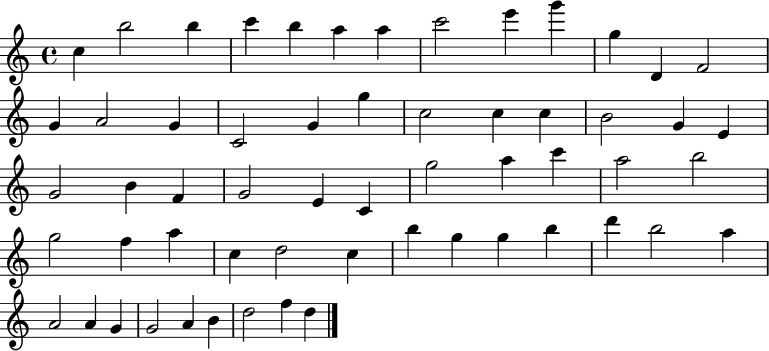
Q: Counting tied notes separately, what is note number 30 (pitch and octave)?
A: E4